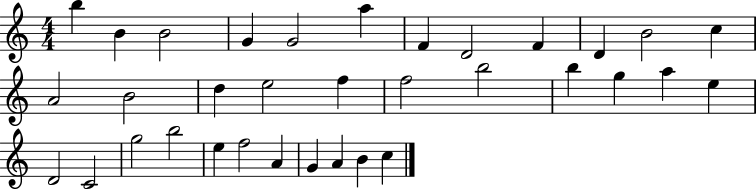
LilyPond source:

{
  \clef treble
  \numericTimeSignature
  \time 4/4
  \key c \major
  b''4 b'4 b'2 | g'4 g'2 a''4 | f'4 d'2 f'4 | d'4 b'2 c''4 | \break a'2 b'2 | d''4 e''2 f''4 | f''2 b''2 | b''4 g''4 a''4 e''4 | \break d'2 c'2 | g''2 b''2 | e''4 f''2 a'4 | g'4 a'4 b'4 c''4 | \break \bar "|."
}